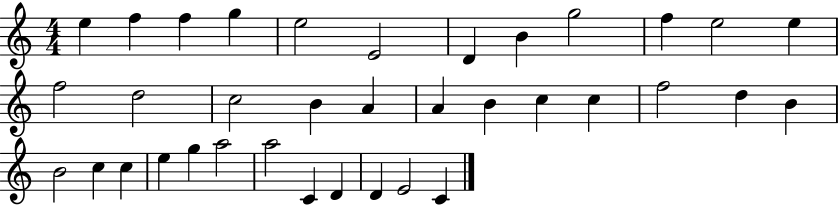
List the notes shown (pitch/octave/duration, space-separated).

E5/q F5/q F5/q G5/q E5/h E4/h D4/q B4/q G5/h F5/q E5/h E5/q F5/h D5/h C5/h B4/q A4/q A4/q B4/q C5/q C5/q F5/h D5/q B4/q B4/h C5/q C5/q E5/q G5/q A5/h A5/h C4/q D4/q D4/q E4/h C4/q